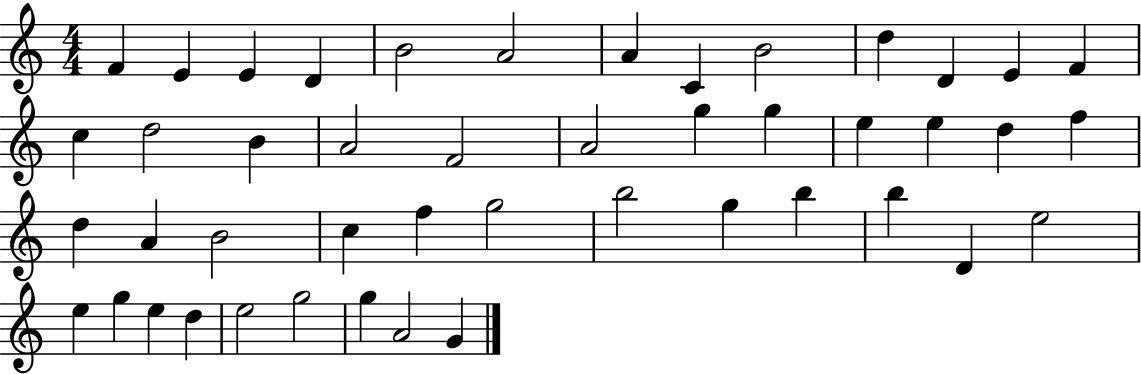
X:1
T:
M:4/4
L:1/8
K:C
F2 E2 E2 D2 | B4 A4 | A2 C2 B4 | d2 D2 E2 F2 |
c2 d4 B2 | A4 F4 | A4 g2 g2 | e2 e2 d2 f2 |
d2 A2 B4 | c2 f2 g4 | b4 g2 b2 | b2 D2 e4 |
e2 g2 e2 d2 | e4 g4 | g2 A4 G2 |]